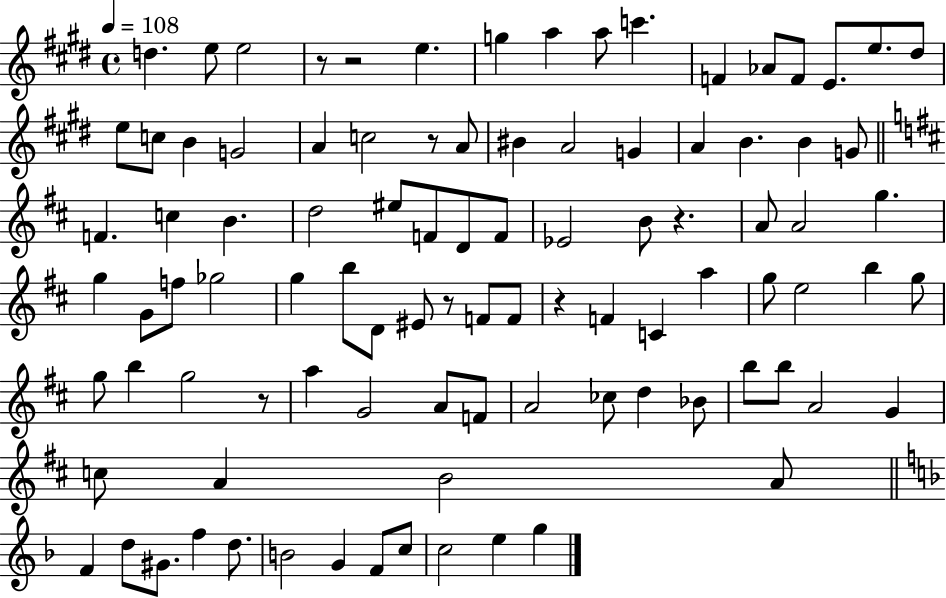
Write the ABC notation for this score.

X:1
T:
M:C
L:1/8
Q:1/4=108
K:E
=d3 e e4 | z z4 e3 | =g2 a2 a =c'3 | =F2 _A =F E3/2 e3/2 d |
e =c B2 =G4 | A2 =c4 z A | ^B2 A4 =G2 | A2 B3 B2 =G ||
K:D
=F3 =c2 B3 | d4 ^e =F D =F | _E4 B z3 | A A4 g3 |
g2 G =f _g4 | g2 b D ^E z =F =F | z2 =F2 =C2 a2 | g e4 b2 g |
g b2 g4 z | a2 G4 A =F | A4 _c d2 _B | b b A4 G2 |
=c A2 B4 A ||
K:F
F2 d ^G3/2 f2 d3/2 | =B4 G2 F c | c4 e2 g2 |]